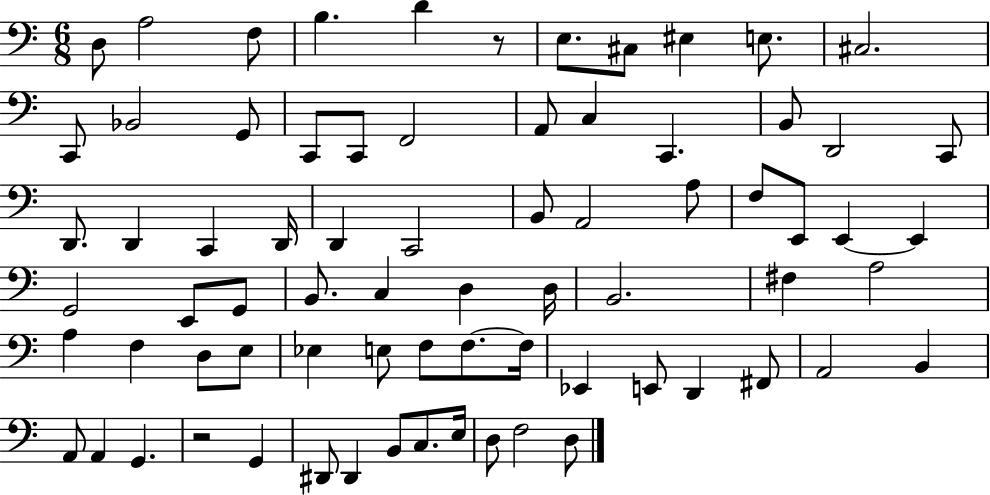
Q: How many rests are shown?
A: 2